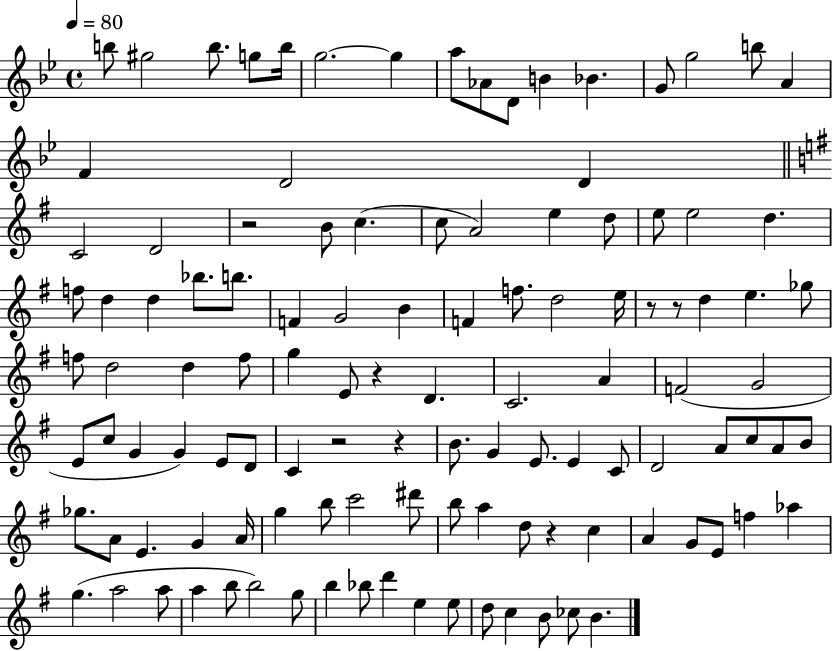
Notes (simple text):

B5/e G#5/h B5/e. G5/e B5/s G5/h. G5/q A5/e Ab4/e D4/e B4/q Bb4/q. G4/e G5/h B5/e A4/q F4/q D4/h D4/q C4/h D4/h R/h B4/e C5/q. C5/e A4/h E5/q D5/e E5/e E5/h D5/q. F5/e D5/q D5/q Bb5/e. B5/e. F4/q G4/h B4/q F4/q F5/e. D5/h E5/s R/e R/e D5/q E5/q. Gb5/e F5/e D5/h D5/q F5/e G5/q E4/e R/q D4/q. C4/h. A4/q F4/h G4/h E4/e C5/e G4/q G4/q E4/e D4/e C4/q R/h R/q B4/e. G4/q E4/e. E4/q C4/e D4/h A4/e C5/e A4/e B4/e Gb5/e. A4/e E4/q. G4/q A4/s G5/q B5/e C6/h D#6/e B5/e A5/q D5/e R/q C5/q A4/q G4/e E4/e F5/q Ab5/q G5/q. A5/h A5/e A5/q B5/e B5/h G5/e B5/q Bb5/e D6/q E5/q E5/e D5/e C5/q B4/e Cb5/e B4/q.